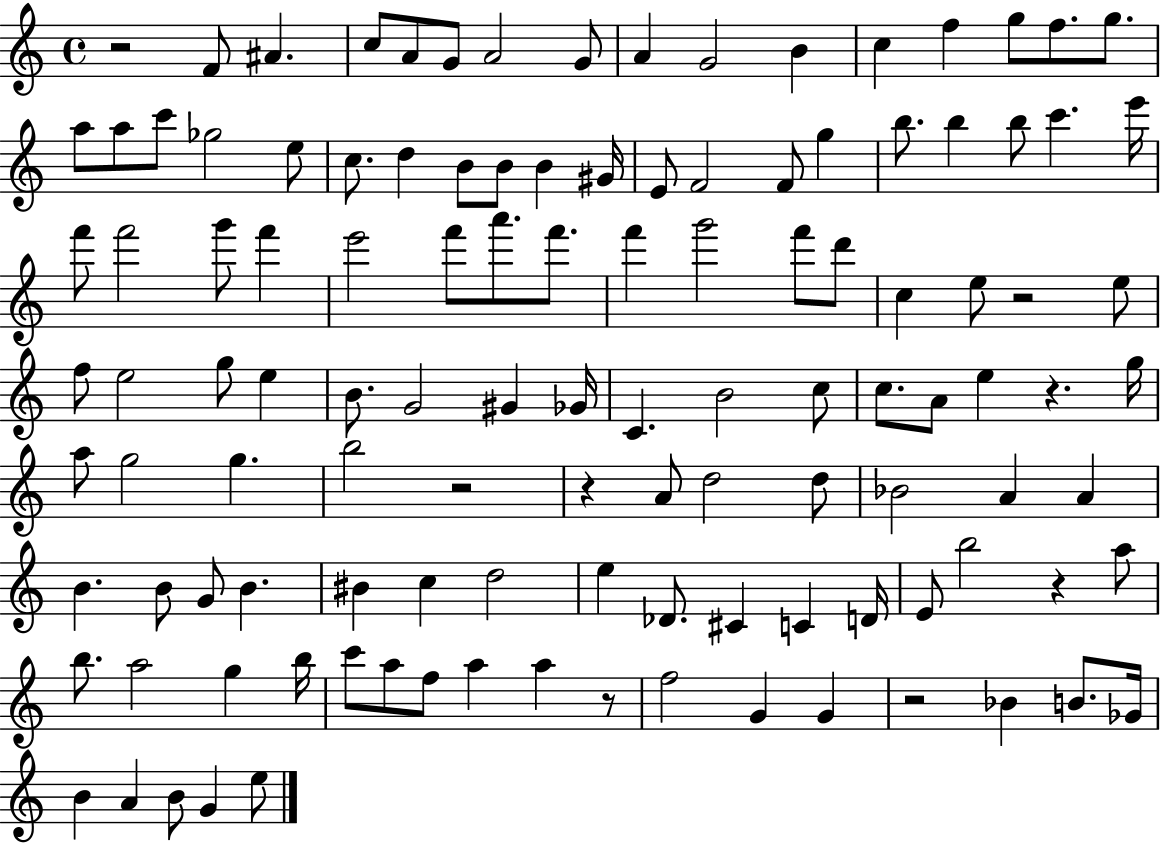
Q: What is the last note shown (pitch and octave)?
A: E5